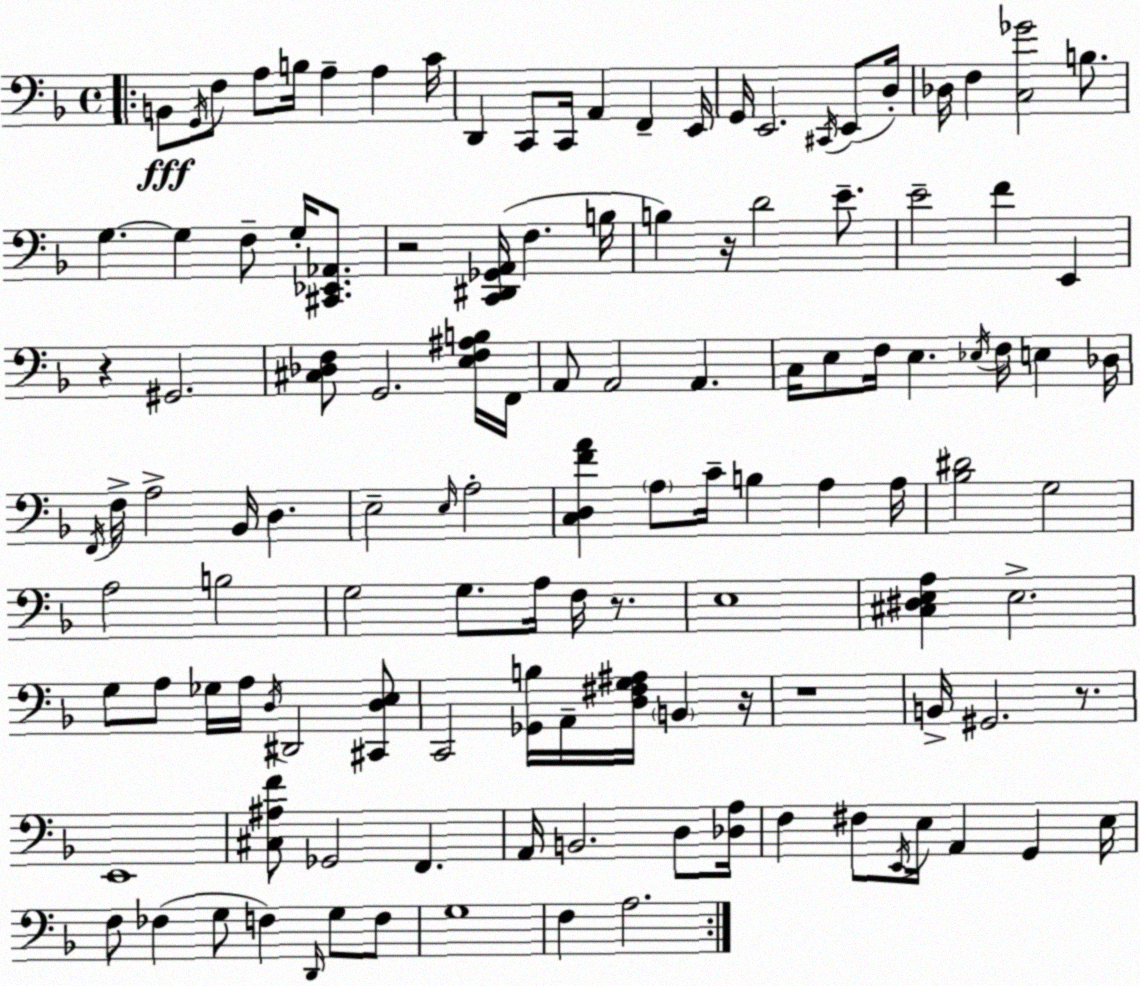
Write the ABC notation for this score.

X:1
T:
M:C
L:1/8
K:F clef=bass
|: !fff!=B,, {/G,,/2} F, A, =B,/2 !tenuto!A,2 A,2 C/2 | D,,2 C,, C,,/2 A,,2 !tenuto!F,,2 E,,/2 | G,,/2 E,,6 {/^C,,/2} (E,, .D,/2) | _D,/2 F,2 [C,_G]4 =B,3/2 |
G,3- G,2 !tenuto!F, .G,/2 [^C,,_E,,_A,,]3/2 | z4 ([C,,^D,,_G,,A,,]/2 F,3 =B,/2 | =B,2) z/2 D4 !tenuto!E3/2 | !tenuto!E4 F2 E,,2 |
z2 ^G,,6 | [^C,_D,F,] G,,6 [E,F,^A,=B,]/2 F,,/2 | A,, A,,4 A,,3 | C,/2 E, F,/2 E,3 {/_E,/2} F,/2 =E,2 _D,/2 |
{/F,,/2} !accent!F,/2 !accent!A,4 B,,/2 D,3 | !tenuto!E,4 {E,/2} .A,4 | [C,D,FA]2 A, !tenuto!C/2 =B,2 A,2 A,/2 | [B,^D]4 G,4 |
A,4 =B,4 | G,4 G,3/2 A,/2 F,/2 z3/2 | E,8 | [^C,^D,E,A,]2 !accent!E,6 |
G, A, _G,/2 A,/2 {/D,/2} ^D,,4 [^C,,=D,E,] | C,,4 [_G,,=B,]/2 !tenuto!A,,/2 [D,^F,=G,^A,]/2 =B,,2 z/2 | z8 | !accent!=B,,/2 ^G,,6 z3/2 |
E,,8 | [^C,^A,F] _G,,4 F,,3 | A,,/2 =B,,6 D, [_D,A,]/2 | F,2 ^F, {/E,,/2} E,/2 A,,2 G,,2 E,/2 |
F, (_F,2 G, =F,2) {D,,/2} G, =F, | G,8 | F,2 A,6 :|